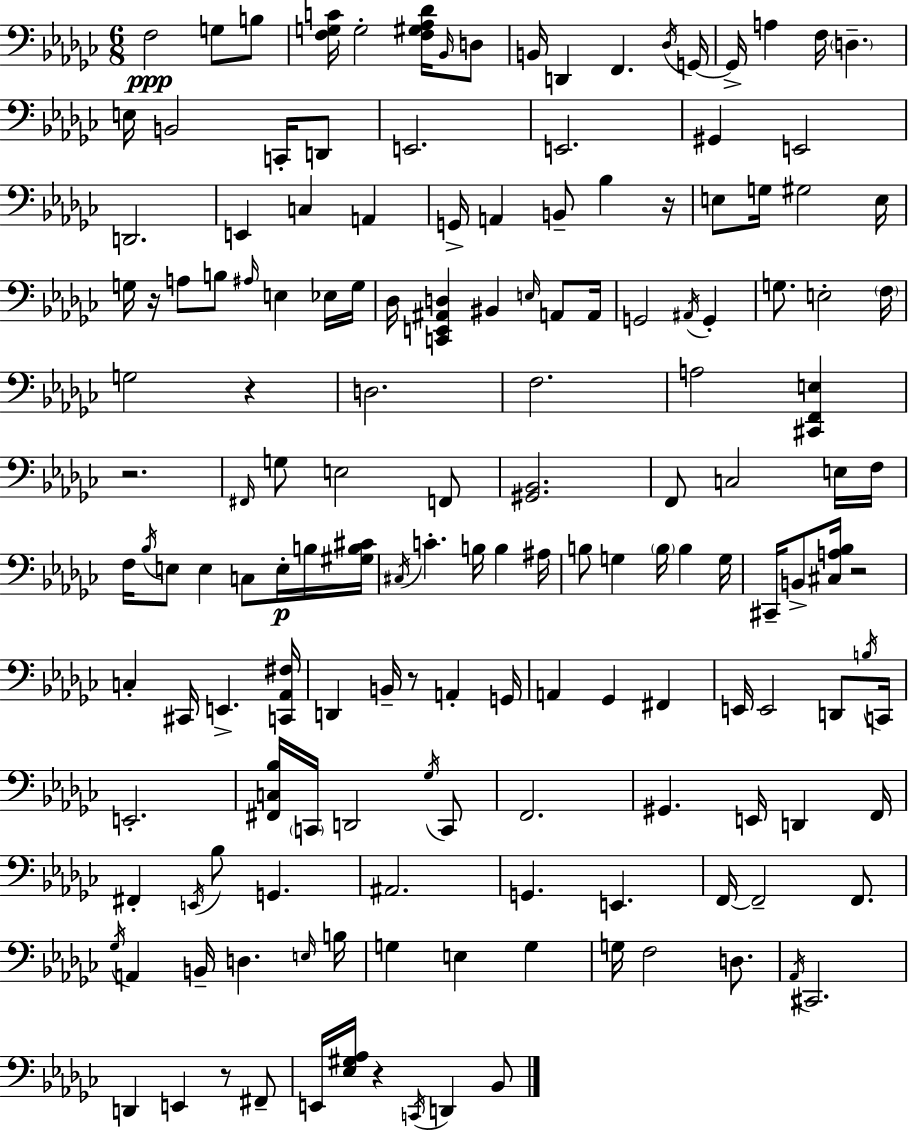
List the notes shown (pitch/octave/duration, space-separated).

F3/h G3/e B3/e [F3,G3,C4]/s G3/h [F3,G#3,Ab3,Db4]/s {Bb2/s} D3/e B2/s D2/q F2/q. {Db3/s} G2/s G2/s A3/q F3/s D3/q. E3/s B2/h C2/s D2/e E2/h. E2/h. G#2/q E2/h D2/h. E2/q C3/q A2/q G2/s A2/q B2/e Bb3/q R/s E3/e G3/s G#3/h E3/s G3/s R/s A3/e B3/e {A#3/s} E3/q Eb3/s G3/s Db3/s [C2,E2,A#2,D3]/q B#2/q {E3/s} A2/e A2/s G2/h {A#2/s} G2/q G3/e. E3/h F3/s G3/h R/q D3/h. F3/h. A3/h [C#2,F2,E3]/q R/h. {F#2/s} G3/e E3/h F2/e [G#2,Bb2]/h. F2/e C3/h E3/s F3/s F3/s {Bb3/s} E3/e E3/q C3/e E3/s B3/s [G#3,B3,C#4]/s {C#3/s} C4/q. B3/s B3/q A#3/s B3/e G3/q B3/s B3/q G3/s C#2/s B2/e [C#3,A3,Bb3]/s R/h C3/q C#2/s E2/q. [C2,Ab2,F#3]/s D2/q B2/s R/e A2/q G2/s A2/q Gb2/q F#2/q E2/s E2/h D2/e {B3/s} C2/s E2/h. [F#2,C3,Bb3]/s C2/s D2/h {Gb3/s} C2/e F2/h. G#2/q. E2/s D2/q F2/s F#2/q {E2/s} Bb3/e G2/q. A#2/h. G2/q. E2/q. F2/s F2/h F2/e. {Gb3/s} A2/q B2/s D3/q. {E3/s} B3/s G3/q E3/q G3/q G3/s F3/h D3/e. {Ab2/s} C#2/h. D2/q E2/q R/e F#2/e E2/s [Eb3,G#3,Ab3]/s R/q {C2/s} D2/q Bb2/e